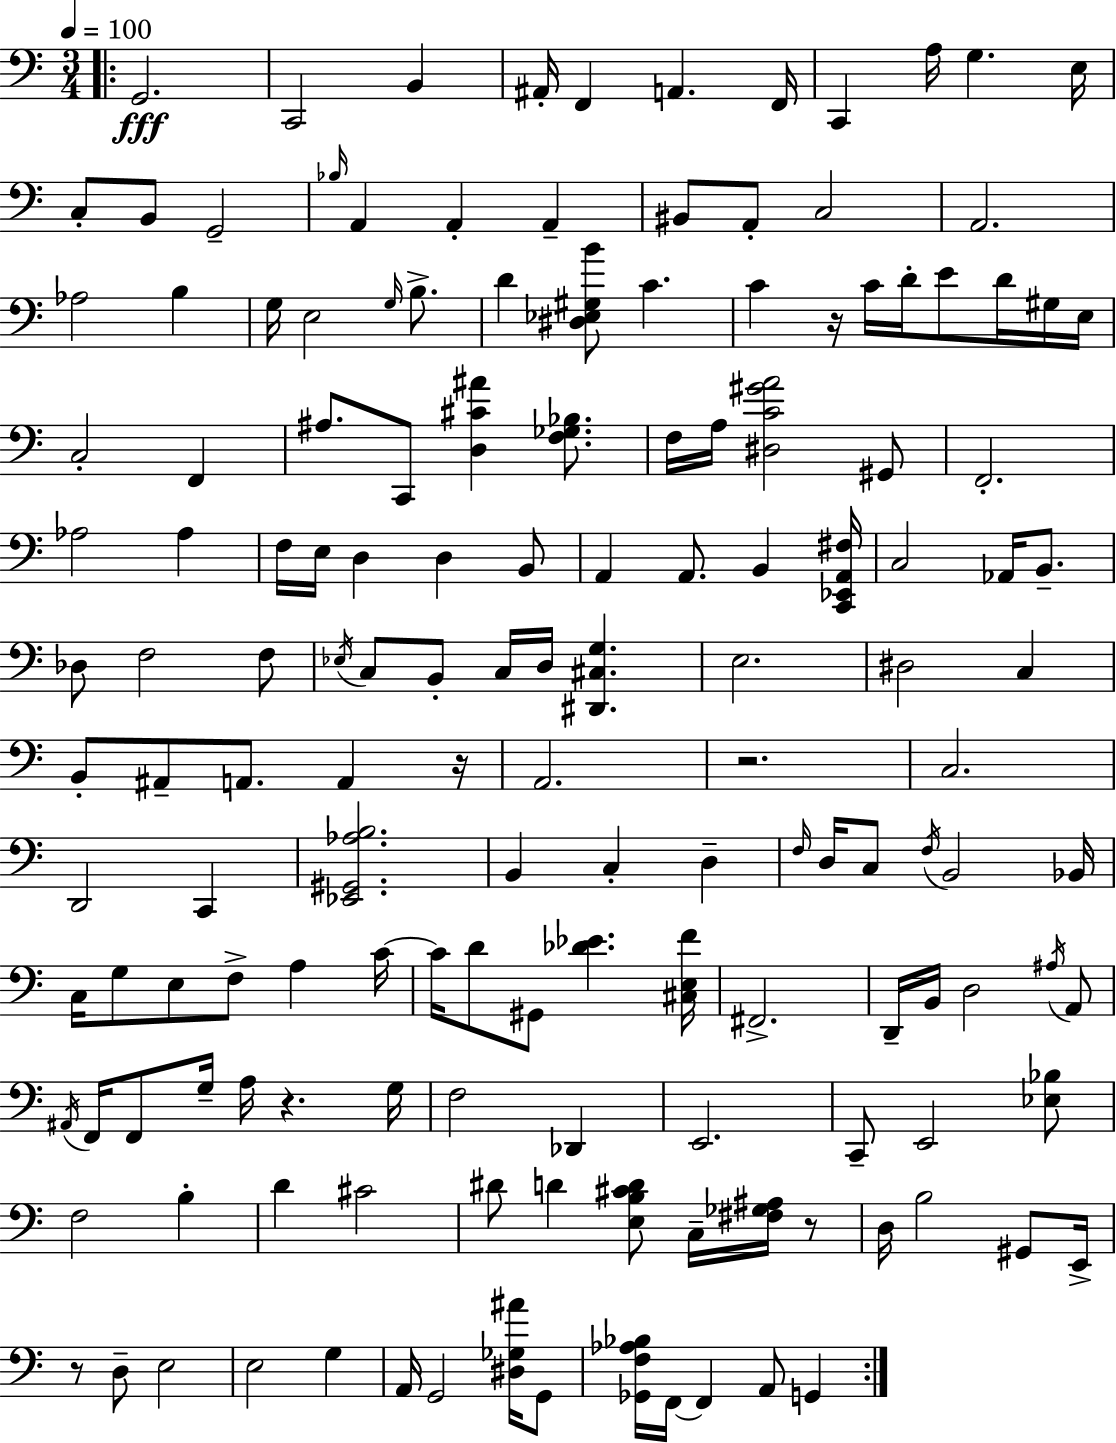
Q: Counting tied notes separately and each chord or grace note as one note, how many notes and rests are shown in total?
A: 154